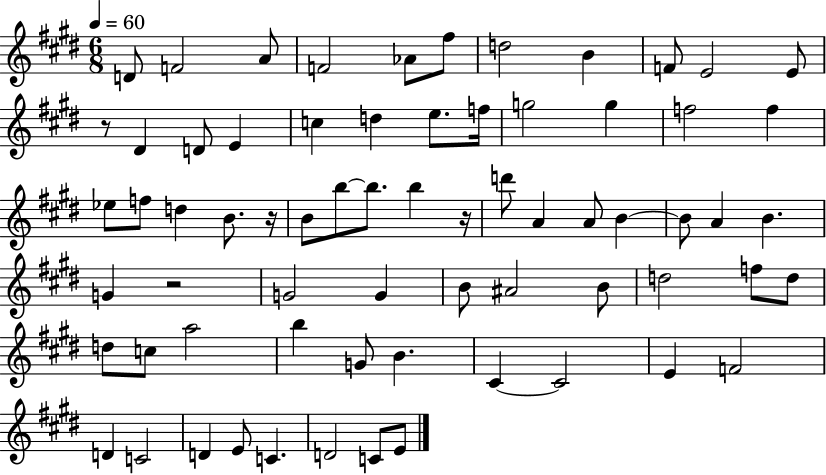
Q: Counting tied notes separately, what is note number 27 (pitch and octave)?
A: B4